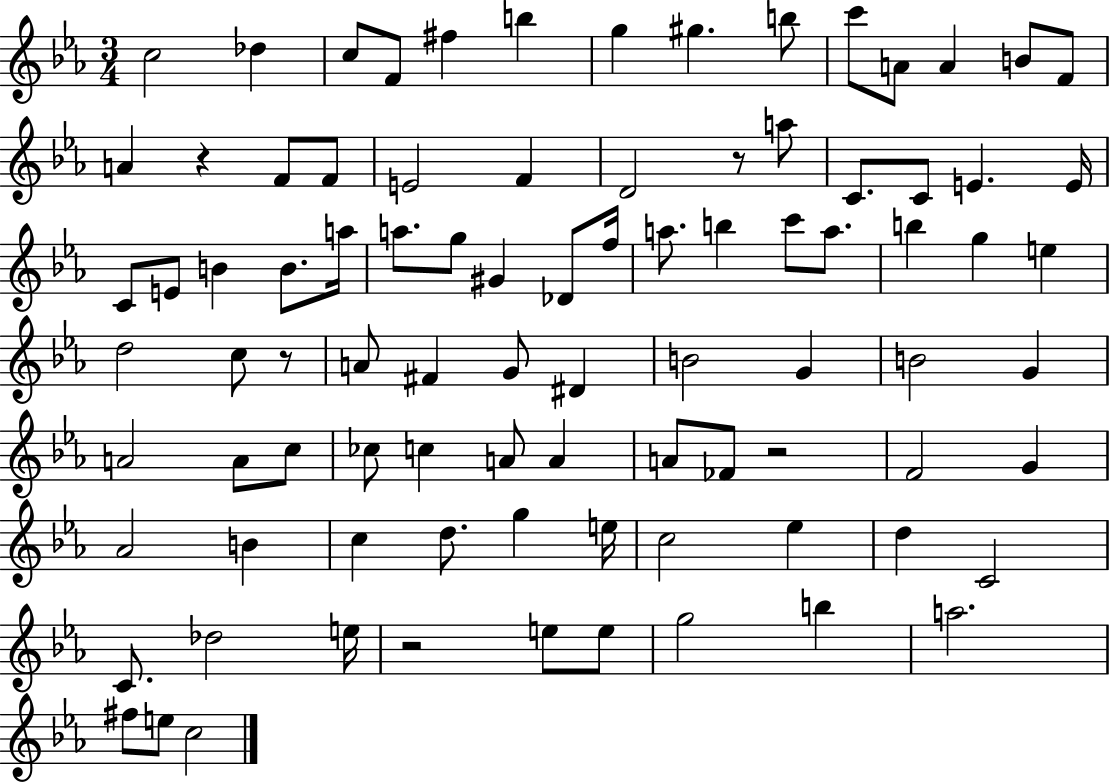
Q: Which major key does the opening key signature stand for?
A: Eb major